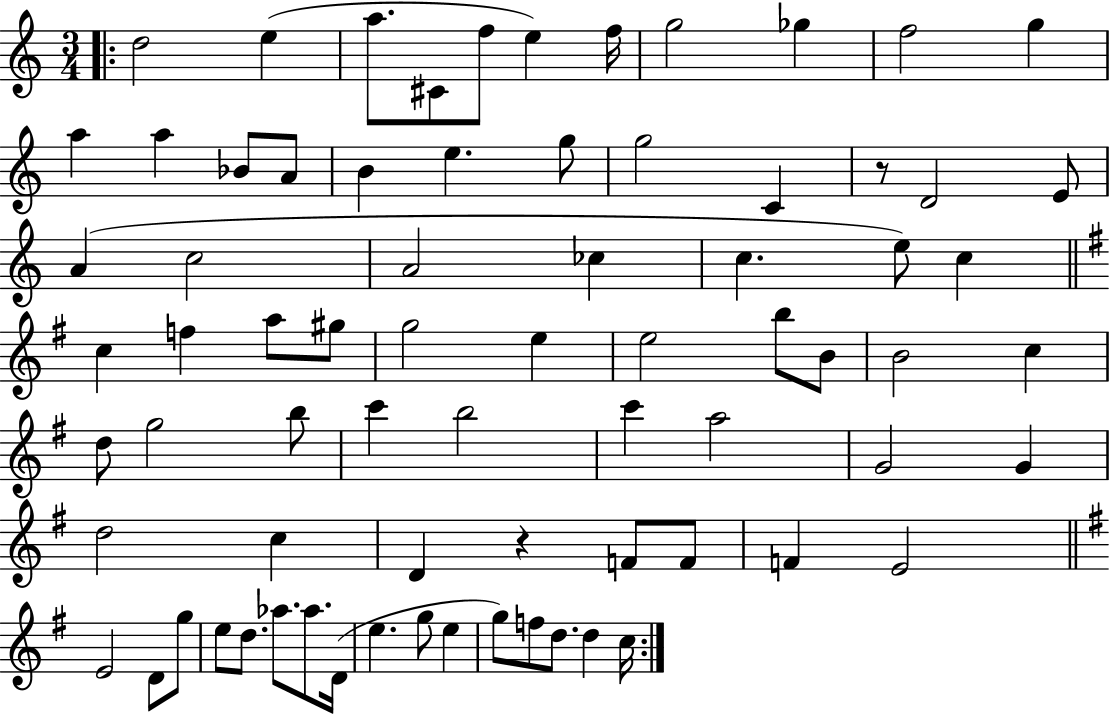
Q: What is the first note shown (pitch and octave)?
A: D5